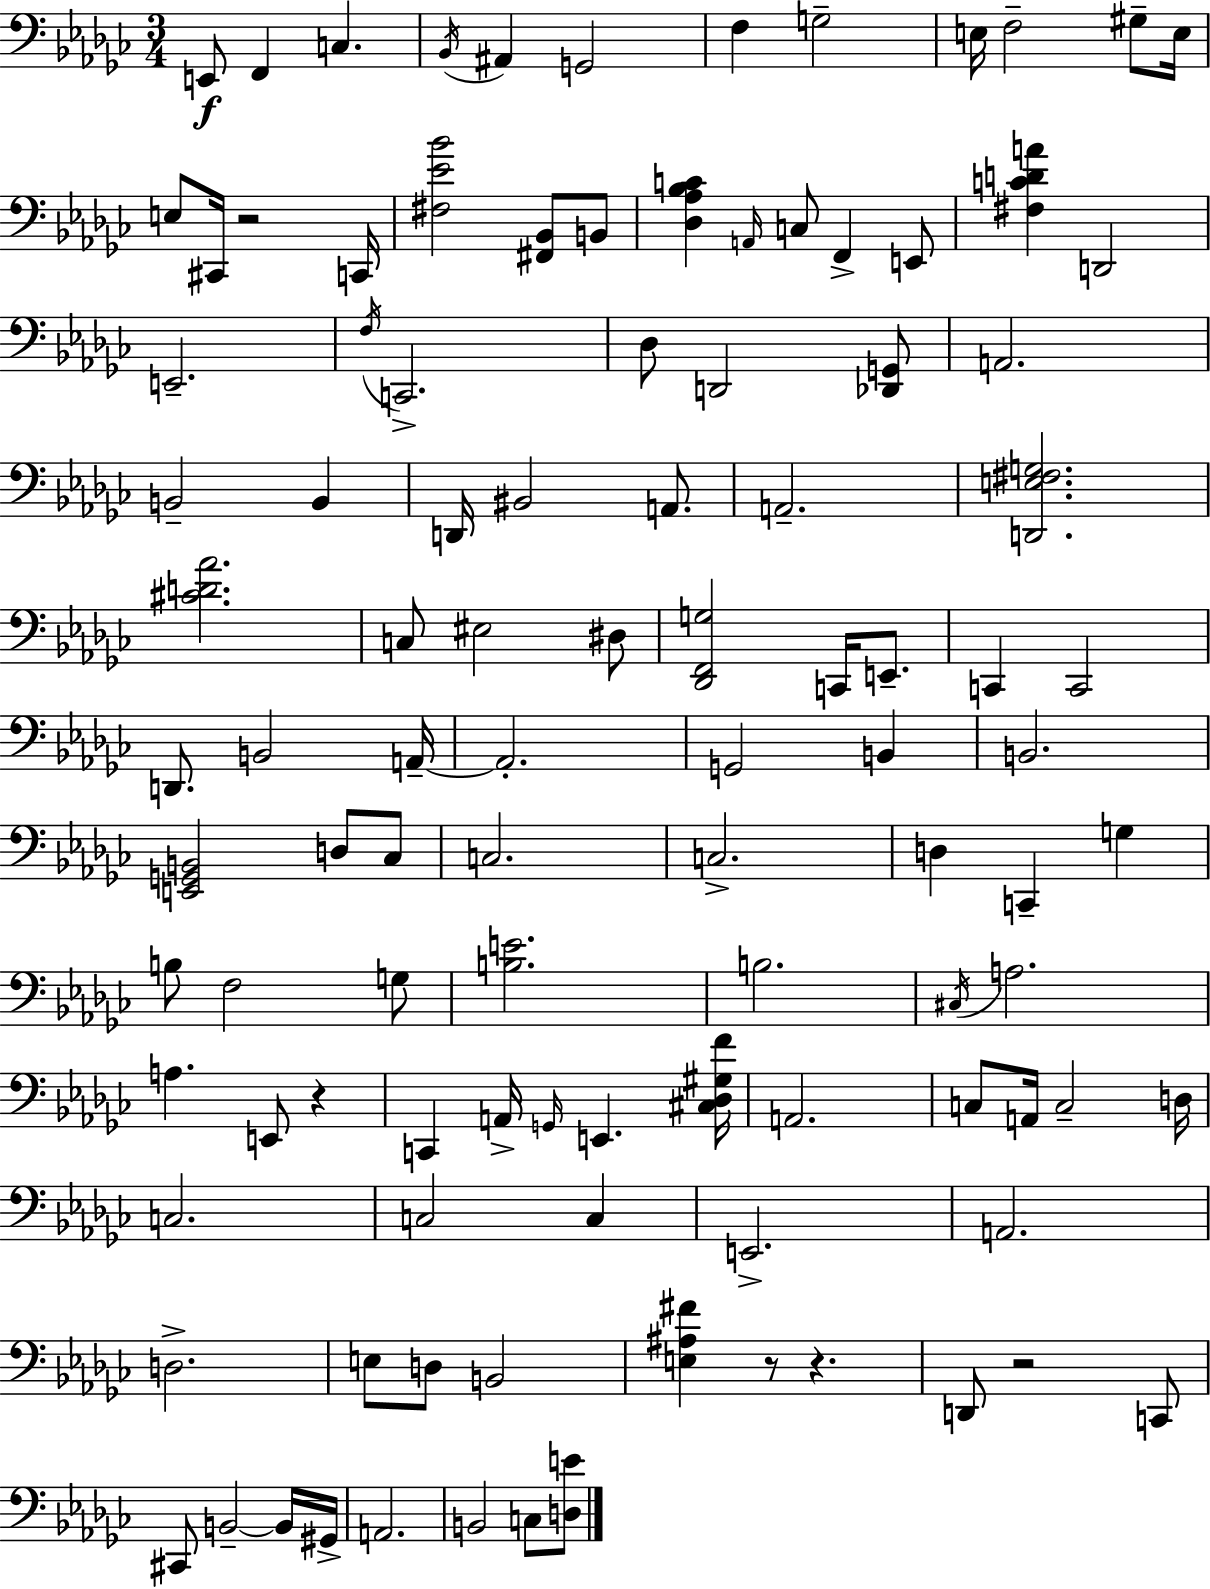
X:1
T:
M:3/4
L:1/8
K:Ebm clef=bass
!f!=E,, F,,2 =C,3 | {/B,,/2} ^A,,2 =G,,4 | F,2 !tenuto!=G,4 | =E,/2 !tenuto!F,4 !tenuto!^G, =E,/2 |
=E, ^C,,/2 z4 =C,,/2 | [^F,EB]4 [^F,,B,,] =B,, | [D,A,B,=C]2 {=A,,/2} =C, !accent!F,,2 =E,, | [^F,=C=D=A]2 =D,,4 |
!tenuto!=E,,6 | {/F,/2} !accent!=C,,6 | D, =D,,4 [_D,,=G,,] | =A,,6 |
!tenuto!=B,,4 =B,,2 | =D,,/2 ^B,,4 =A,,3/2 | !tenuto!=A,,6 | [=D,,=E,^F,=G,]6 |
[^C=DA]6 | =C, ^E,4 ^D, | [D,,F,,=G,]4 =C,,/2 !tenuto!=E,,3/2 | =C,,2 =C,,4 |
=D,,3/2 =B,,4 !tenuto!=A,,/2- | .=A,,6 | =G,,4 =B,,2 | =B,,6 |
[=E,,=G,,=B,,]4 =D, C, | =C,6 | !accent!=C,6 | =D,2 !tenuto!=C,,2 =G,2 |
=B, F,4 =G, | [=B,=E]6 | =B,6 | {/^C,/2} =A,6 |
=A,3 =E,, z2 | =C,,2 !accent!=A,,/2 {=G,,/2} =E,,3 [^C,D,^G,F]/2 | =A,,6 | =C, =A,,/2 !tenuto!=C,4 =D,/2 |
=C,6 | =C,4 =C,2 | !accent!=E,,6 | =A,,6 |
!accent!=D,6 | =E, =D, =B,,4 | [=E,^A,^F]2 z z3 | =D,, z4 =C,, |
^C,, !tenuto!=B,,4- =B,,/2 !accent!^G,,/2 | =A,,6 | =B,,4 =C, [=D,=E] |]